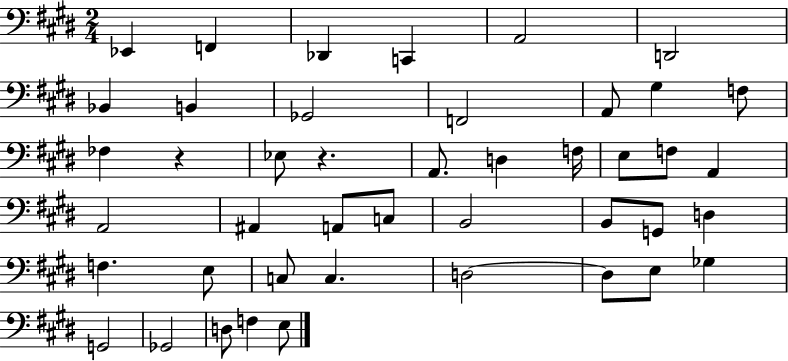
X:1
T:
M:2/4
L:1/8
K:E clef=bass
_E,,2 =F,,2 | _D,,2 =C,,2 | A,,4 | =D,,4 |
_B,,2 =B,,2 | _G,,4 | =F,,4 | A,, G,2 =F, |
_F,2 z2 | _E, z3 | A,,3/2 =D,2 =F,/2 | E, =F, A,,2 |
A,,4 | ^A,,2 =A,, =C, | B,,4 | B,, =G,, =D,2 |
=F,3 E, | =C, =C,3 | =D,4- | =D, E, _G,2 |
=G,,4 | _G,,4 | =D, =F,2 E, |]